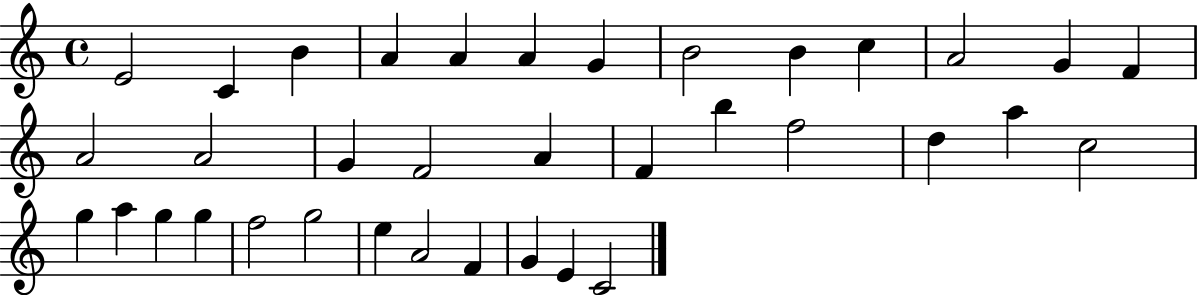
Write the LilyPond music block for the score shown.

{
  \clef treble
  \time 4/4
  \defaultTimeSignature
  \key c \major
  e'2 c'4 b'4 | a'4 a'4 a'4 g'4 | b'2 b'4 c''4 | a'2 g'4 f'4 | \break a'2 a'2 | g'4 f'2 a'4 | f'4 b''4 f''2 | d''4 a''4 c''2 | \break g''4 a''4 g''4 g''4 | f''2 g''2 | e''4 a'2 f'4 | g'4 e'4 c'2 | \break \bar "|."
}